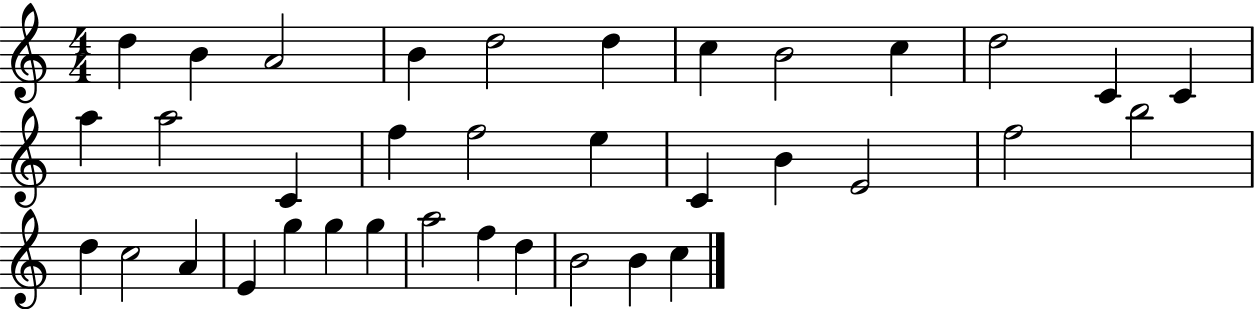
D5/q B4/q A4/h B4/q D5/h D5/q C5/q B4/h C5/q D5/h C4/q C4/q A5/q A5/h C4/q F5/q F5/h E5/q C4/q B4/q E4/h F5/h B5/h D5/q C5/h A4/q E4/q G5/q G5/q G5/q A5/h F5/q D5/q B4/h B4/q C5/q